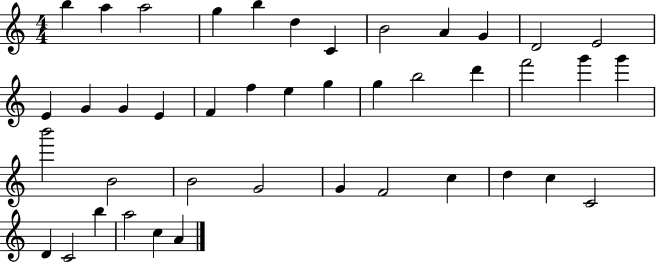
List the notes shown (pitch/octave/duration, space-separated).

B5/q A5/q A5/h G5/q B5/q D5/q C4/q B4/h A4/q G4/q D4/h E4/h E4/q G4/q G4/q E4/q F4/q F5/q E5/q G5/q G5/q B5/h D6/q F6/h G6/q G6/q B6/h B4/h B4/h G4/h G4/q F4/h C5/q D5/q C5/q C4/h D4/q C4/h B5/q A5/h C5/q A4/q